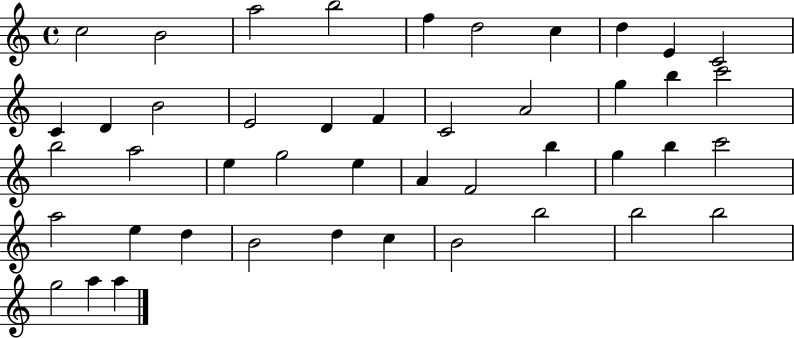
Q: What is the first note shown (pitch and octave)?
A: C5